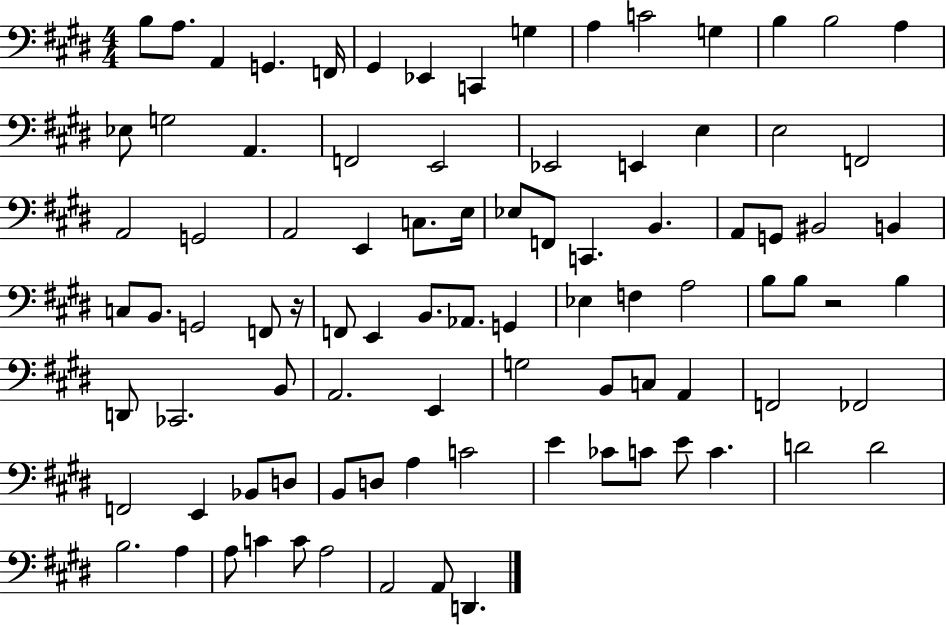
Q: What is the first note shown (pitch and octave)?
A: B3